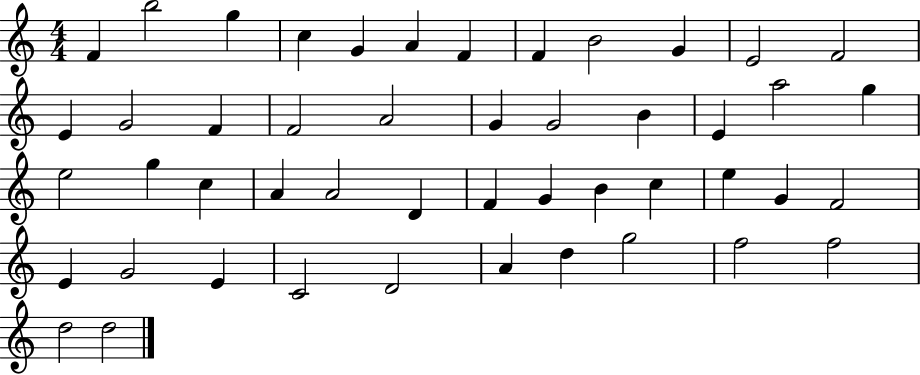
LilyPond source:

{
  \clef treble
  \numericTimeSignature
  \time 4/4
  \key c \major
  f'4 b''2 g''4 | c''4 g'4 a'4 f'4 | f'4 b'2 g'4 | e'2 f'2 | \break e'4 g'2 f'4 | f'2 a'2 | g'4 g'2 b'4 | e'4 a''2 g''4 | \break e''2 g''4 c''4 | a'4 a'2 d'4 | f'4 g'4 b'4 c''4 | e''4 g'4 f'2 | \break e'4 g'2 e'4 | c'2 d'2 | a'4 d''4 g''2 | f''2 f''2 | \break d''2 d''2 | \bar "|."
}